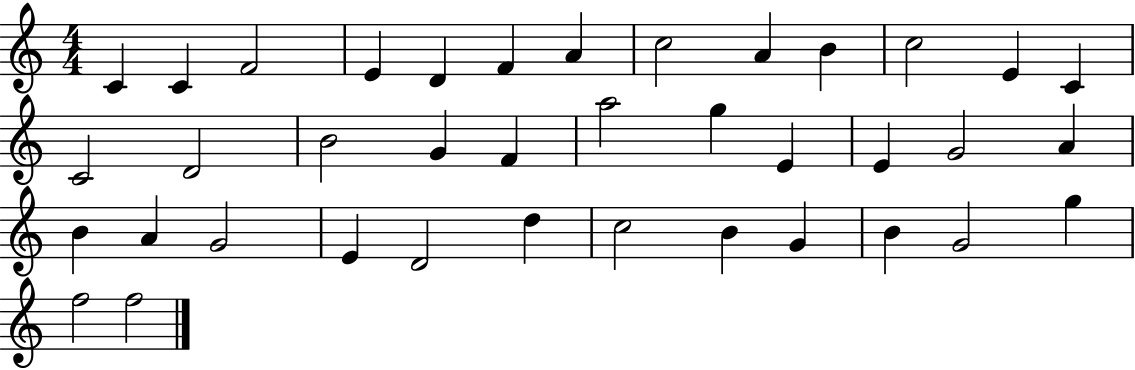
C4/q C4/q F4/h E4/q D4/q F4/q A4/q C5/h A4/q B4/q C5/h E4/q C4/q C4/h D4/h B4/h G4/q F4/q A5/h G5/q E4/q E4/q G4/h A4/q B4/q A4/q G4/h E4/q D4/h D5/q C5/h B4/q G4/q B4/q G4/h G5/q F5/h F5/h